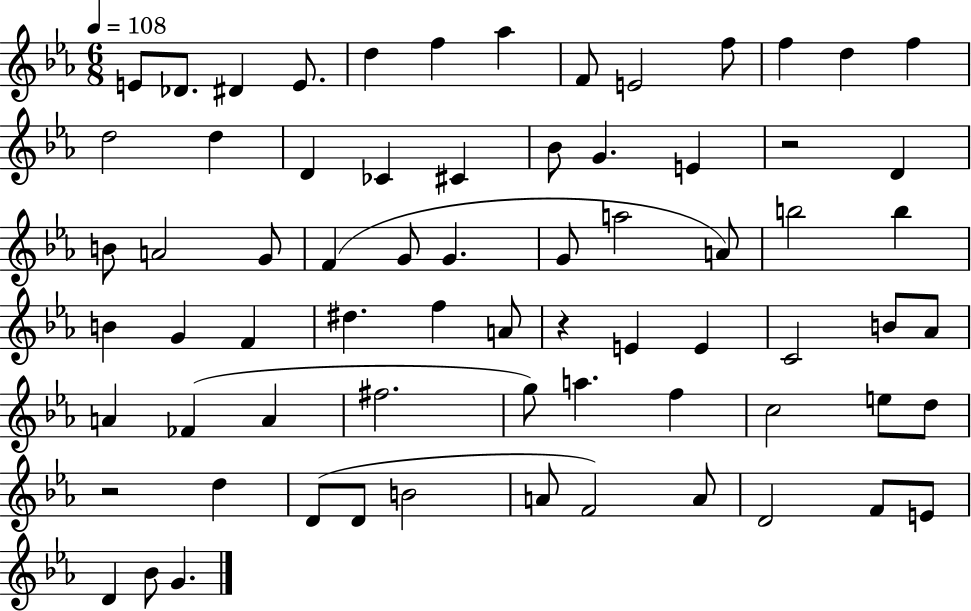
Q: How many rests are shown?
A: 3